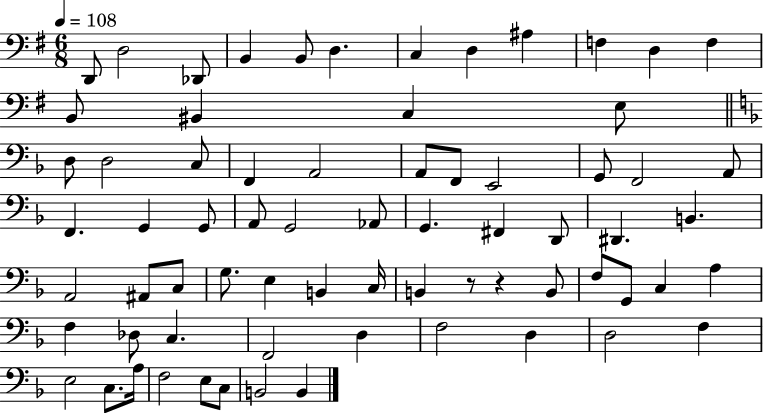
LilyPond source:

{
  \clef bass
  \numericTimeSignature
  \time 6/8
  \key g \major
  \tempo 4 = 108
  d,8 d2 des,8 | b,4 b,8 d4. | c4 d4 ais4 | f4 d4 f4 | \break b,8 bis,4 c4 e8 | \bar "||" \break \key d \minor d8 d2 c8 | f,4 a,2 | a,8 f,8 e,2 | g,8 f,2 a,8 | \break f,4. g,4 g,8 | a,8 g,2 aes,8 | g,4. fis,4 d,8 | dis,4. b,4. | \break a,2 ais,8 c8 | g8. e4 b,4 c16 | b,4 r8 r4 b,8 | f8 g,8 c4 a4 | \break f4 des8 c4. | f,2 d4 | f2 d4 | d2 f4 | \break e2 c8. a16 | f2 e8 c8 | b,2 b,4 | \bar "|."
}